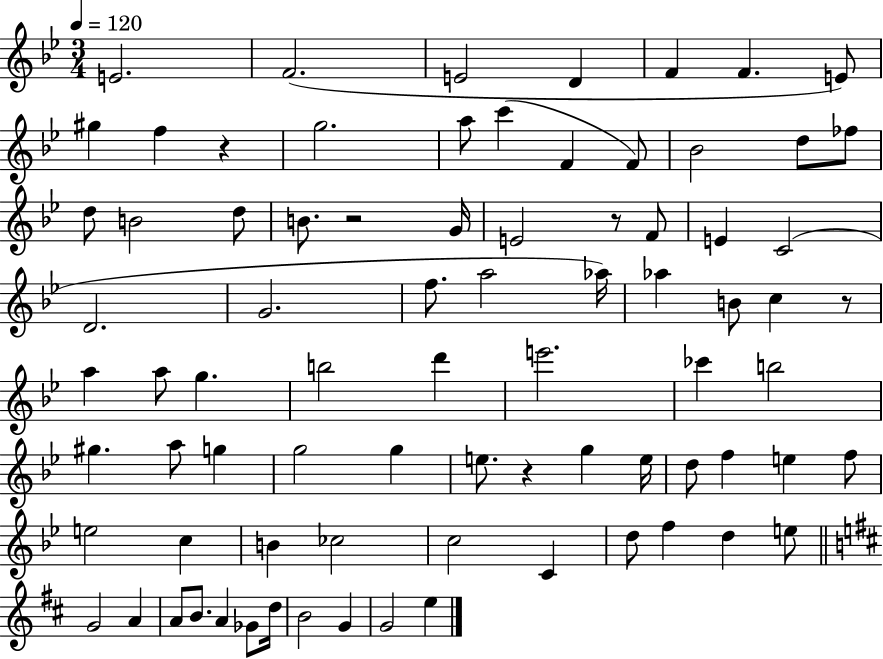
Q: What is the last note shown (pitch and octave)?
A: E5